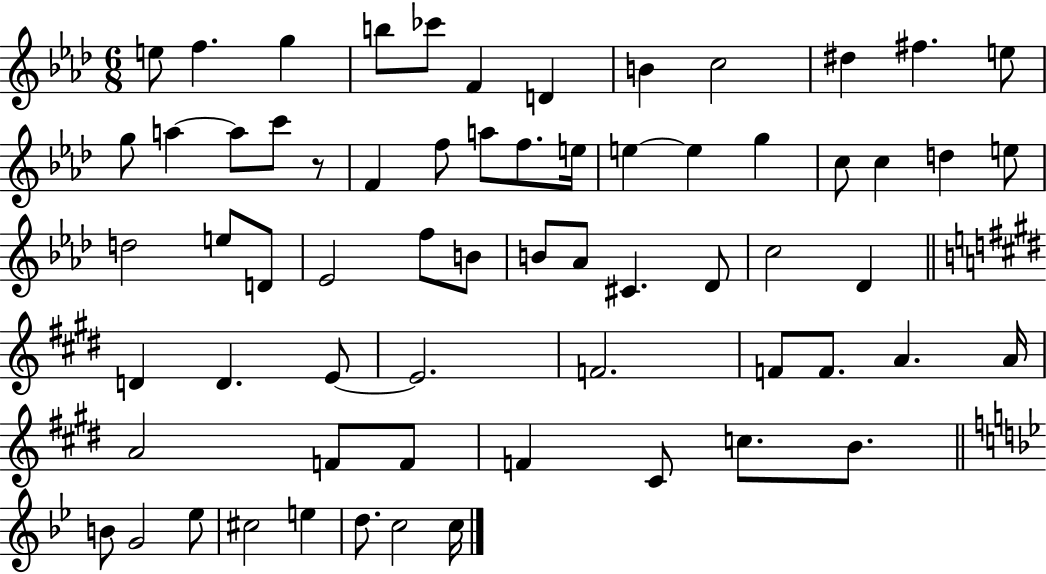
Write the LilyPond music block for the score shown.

{
  \clef treble
  \numericTimeSignature
  \time 6/8
  \key aes \major
  e''8 f''4. g''4 | b''8 ces'''8 f'4 d'4 | b'4 c''2 | dis''4 fis''4. e''8 | \break g''8 a''4~ a''8 c'''8 r8 | f'4 f''8 a''8 f''8. e''16 | e''4~ e''4 g''4 | c''8 c''4 d''4 e''8 | \break d''2 e''8 d'8 | ees'2 f''8 b'8 | b'8 aes'8 cis'4. des'8 | c''2 des'4 | \break \bar "||" \break \key e \major d'4 d'4. e'8~ | e'2. | f'2. | f'8 f'8. a'4. a'16 | \break a'2 f'8 f'8 | f'4 cis'8 c''8. b'8. | \bar "||" \break \key bes \major b'8 g'2 ees''8 | cis''2 e''4 | d''8. c''2 c''16 | \bar "|."
}